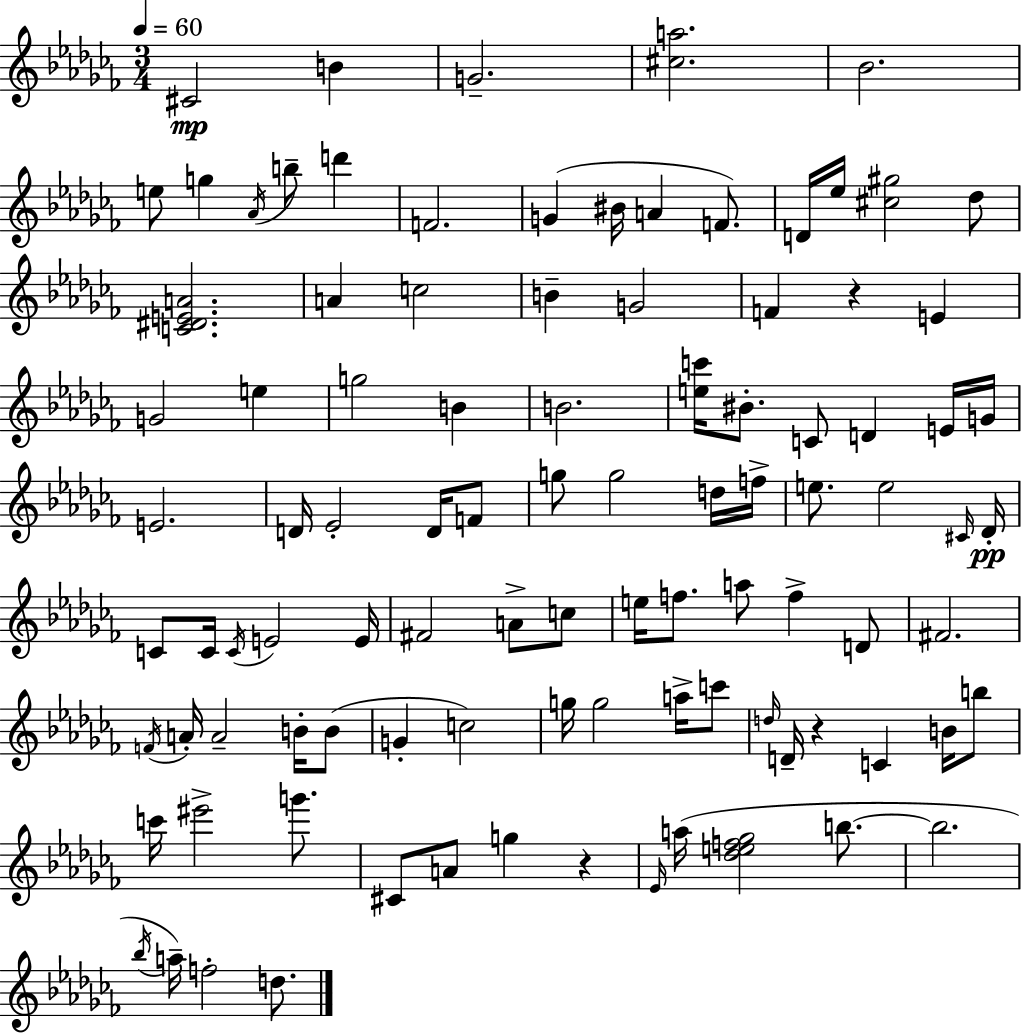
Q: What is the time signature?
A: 3/4